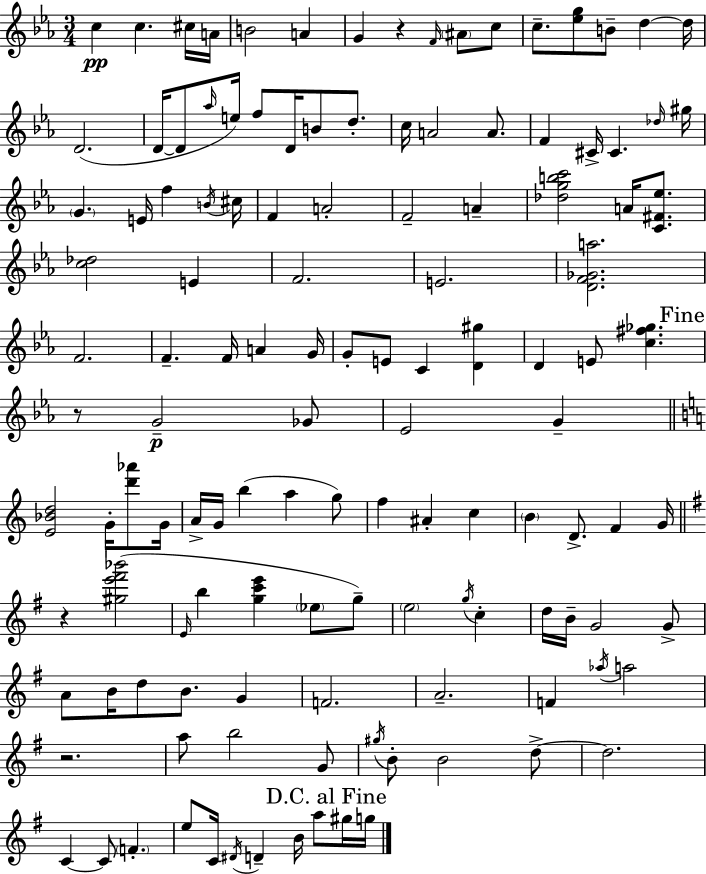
C5/q C5/q. C#5/s A4/s B4/h A4/q G4/q R/q {F4/s} A#4/e C5/e C5/e. [Eb5,G5]/e B4/e D5/q D5/s D4/h. D4/s D4/e {Ab5/s} E5/s F5/e D4/s B4/e D5/e. C5/s A4/h A4/e. F4/q C#4/s C#4/q. {Db5/s} G#5/s G4/q. E4/s F5/q {B4/s} C#5/s F4/q A4/h F4/h A4/q [Db5,G5,B5,C6]/h A4/s [C4,F#4,Eb5]/e. [C5,Db5]/h E4/q F4/h. E4/h. [D4,F4,Gb4,A5]/h. F4/h. F4/q. F4/s A4/q G4/s G4/e E4/e C4/q [D4,G#5]/q D4/q E4/e [C5,F#5,Gb5]/q. R/e G4/h Gb4/e Eb4/h G4/q [E4,Bb4,D5]/h G4/s [D6,Ab6]/e G4/s A4/s G4/s B5/q A5/q G5/e F5/q A#4/q C5/q B4/q D4/e. F4/q G4/s R/q [G#5,E6,F#6,Bb6]/h {E4/s} B5/q [G5,C6,E6]/q Eb5/e G5/e E5/h {G5/s} C5/q D5/s B4/s G4/h G4/e A4/e B4/s D5/e B4/e. G4/q F4/h. A4/h. F4/q {Ab5/s} A5/h R/h. A5/e B5/h G4/e {G#5/s} B4/e B4/h D5/e D5/h. C4/q C4/e F4/q. E5/e C4/s {D#4/s} D4/q B4/s A5/e G#5/s G5/s